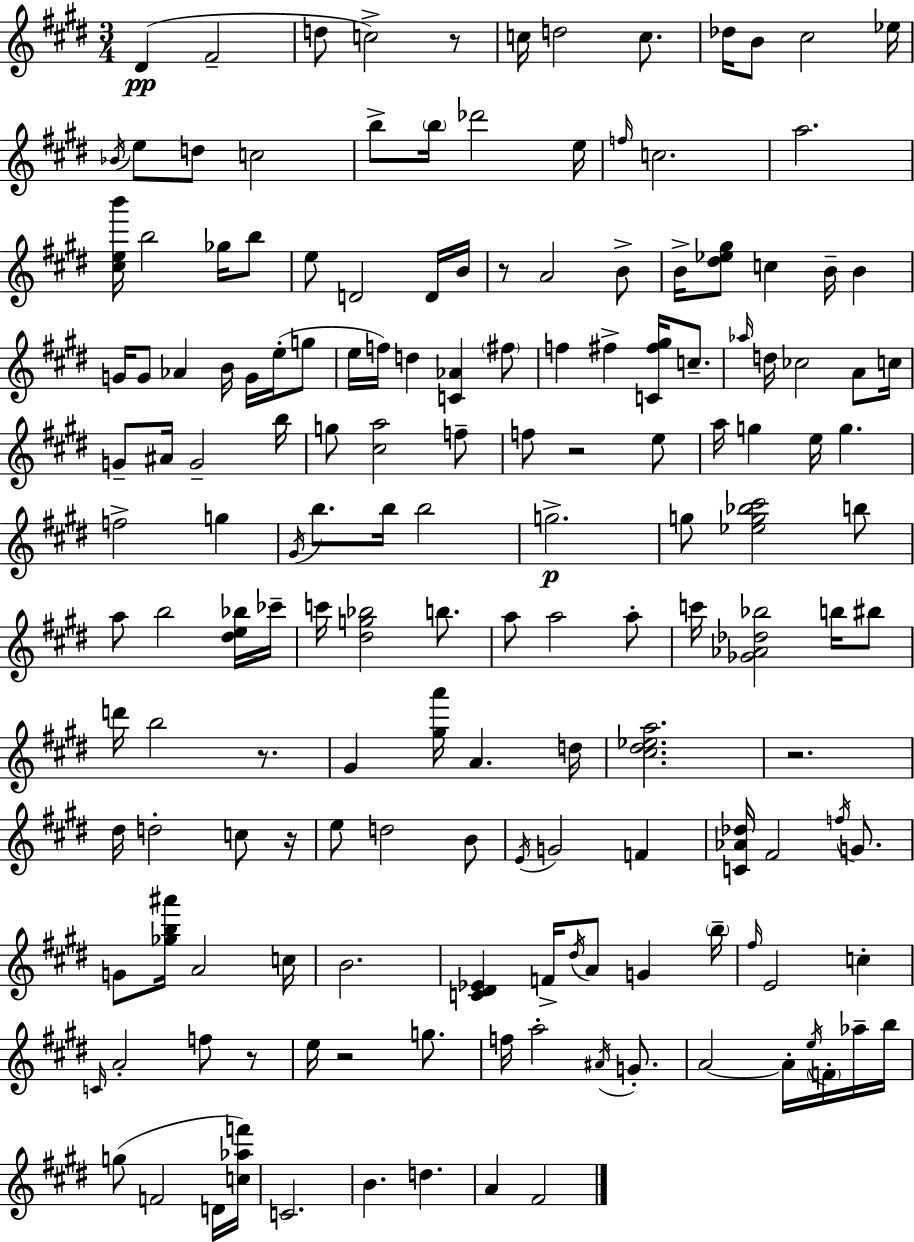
D#4/q F#4/h D5/e C5/h R/e C5/s D5/h C5/e. Db5/s B4/e C#5/h Eb5/s {Bb4/s} E5/e D5/e C5/h B5/e B5/s Db6/h E5/s {F5/s} C5/h. A5/h. [C#5,E5,B6]/s B5/h Gb5/s B5/e E5/e D4/h D4/s B4/s R/e A4/h B4/e B4/s [D#5,Eb5,G#5]/e C5/q B4/s B4/q G4/s G4/e Ab4/q B4/s G4/s E5/s G5/e E5/s F5/s D5/q [C4,Ab4]/q F#5/e F5/q F#5/q [C4,F#5,G#5]/s C5/e. {Ab5/s} D5/s Cb5/h A4/e C5/s G4/e A#4/s G4/h B5/s G5/e [C#5,A5]/h F5/e F5/e R/h E5/e A5/s G5/q E5/s G5/q. F5/h G5/q {G#4/s} B5/e. B5/s B5/h G5/h. G5/e [Eb5,G5,Bb5,C#6]/h B5/e A5/e B5/h [D#5,E5,Bb5]/s Cb6/s C6/s [D#5,G5,Bb5]/h B5/e. A5/e A5/h A5/e C6/s [Gb4,Ab4,Db5,Bb5]/h B5/s B#5/e D6/s B5/h R/e. G#4/q [G#5,A6]/s A4/q. D5/s [C#5,D#5,Eb5,A5]/h. R/h. D#5/s D5/h C5/e R/s E5/e D5/h B4/e {E4/s} G4/h F4/q [C4,Ab4,Db5]/s F#4/h {F5/s} G4/e. G4/e [Gb5,B5,A#6]/s A4/h C5/s B4/h. [C4,D#4,Eb4]/q F4/s {D#5/s} A4/e G4/q B5/s {F#5/s} E4/h C5/q {C4/s} A4/h F5/e R/e E5/s R/h G5/e. F5/s A5/h {A#4/s} G4/e. A4/h A4/s {E5/s} F4/s Ab5/s B5/s G5/e F4/h D4/s [C5,Ab5,F6]/s C4/h. B4/q. D5/q. A4/q F#4/h